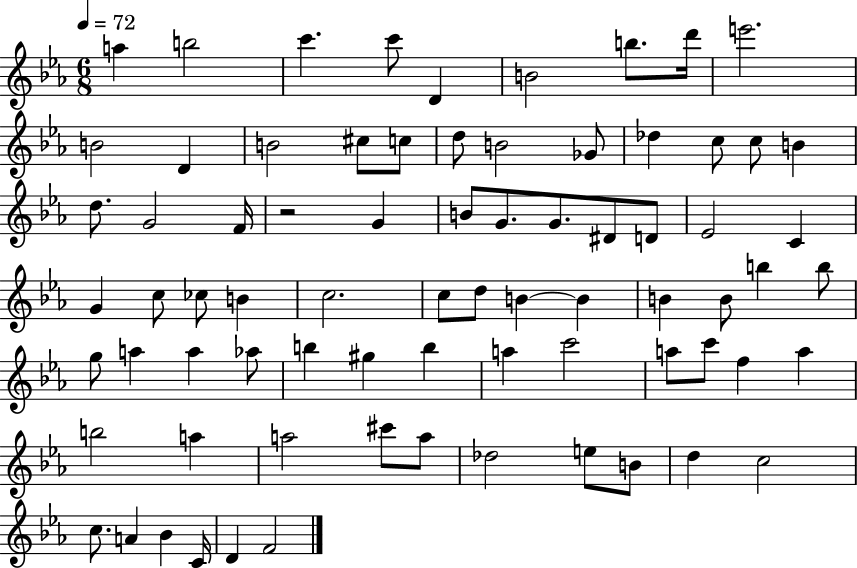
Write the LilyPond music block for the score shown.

{
  \clef treble
  \numericTimeSignature
  \time 6/8
  \key ees \major
  \tempo 4 = 72
  a''4 b''2 | c'''4. c'''8 d'4 | b'2 b''8. d'''16 | e'''2. | \break b'2 d'4 | b'2 cis''8 c''8 | d''8 b'2 ges'8 | des''4 c''8 c''8 b'4 | \break d''8. g'2 f'16 | r2 g'4 | b'8 g'8. g'8. dis'8 d'8 | ees'2 c'4 | \break g'4 c''8 ces''8 b'4 | c''2. | c''8 d''8 b'4~ b'4 | b'4 b'8 b''4 b''8 | \break g''8 a''4 a''4 aes''8 | b''4 gis''4 b''4 | a''4 c'''2 | a''8 c'''8 f''4 a''4 | \break b''2 a''4 | a''2 cis'''8 a''8 | des''2 e''8 b'8 | d''4 c''2 | \break c''8. a'4 bes'4 c'16 | d'4 f'2 | \bar "|."
}